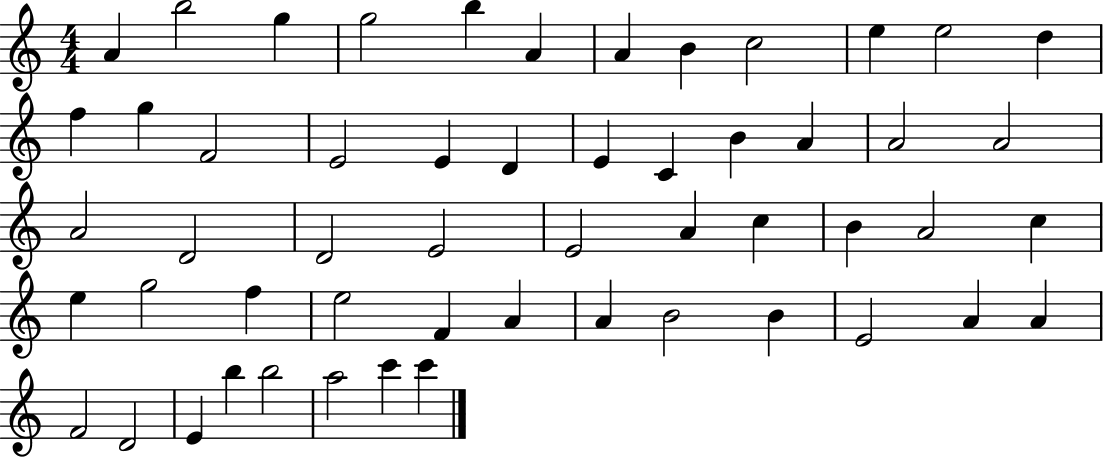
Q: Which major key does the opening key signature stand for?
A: C major